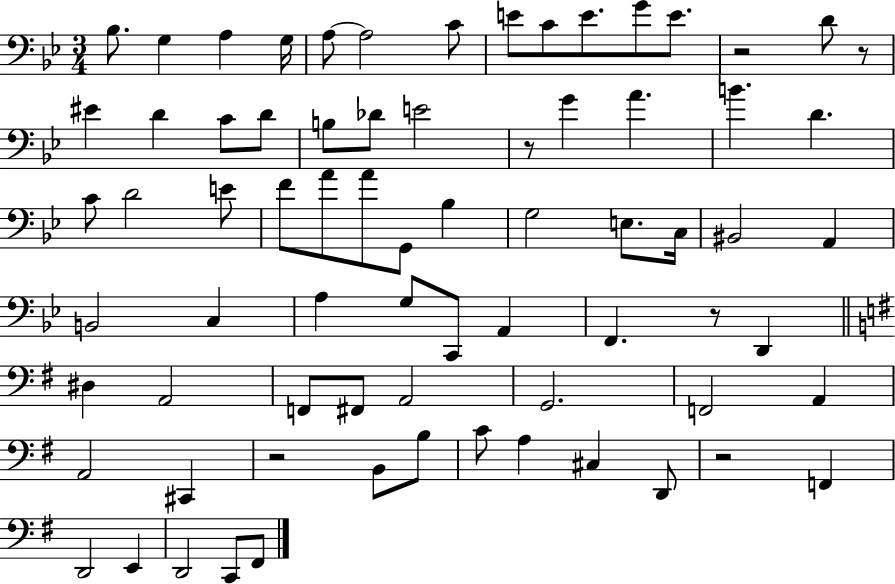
X:1
T:
M:3/4
L:1/8
K:Bb clef=bass
B,3/2 G,2 A,2 G,/2 | A,- A,4 C | =E C =E3/2 G =E3/2 | z4 D z |
^E2 D2 C D | =B, _D =E4 | z G2 A3 | =B3 D3 |
C D4 =E | F A A G,, B,2 | G,4 =E,3/2 C,/2 | ^B,,4 A,,2 |
=B,,4 C,2 | A,2 G, C,, A,,2 | F,,3 z D,,2 ||
K:Em clef=bass
^D,2 A,,4 | =F,, ^F,, A,,4 | G,,6 | =F,,4 A,,2 |
A,,4 ^C,,2 | z4 B,, B, | C A,2 ^C,2 D,, | z4 =F,,2 |
D,,4 E,,2 | D,,4 C,, F,, |]